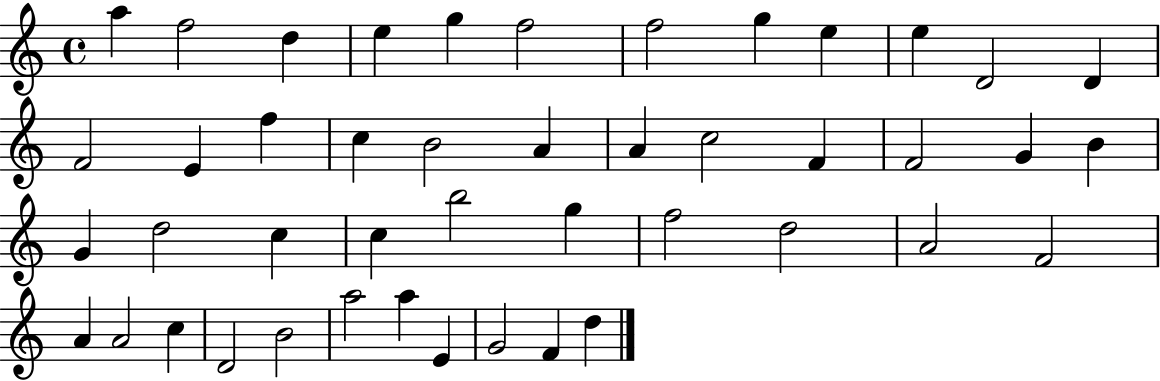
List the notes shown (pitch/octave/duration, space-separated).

A5/q F5/h D5/q E5/q G5/q F5/h F5/h G5/q E5/q E5/q D4/h D4/q F4/h E4/q F5/q C5/q B4/h A4/q A4/q C5/h F4/q F4/h G4/q B4/q G4/q D5/h C5/q C5/q B5/h G5/q F5/h D5/h A4/h F4/h A4/q A4/h C5/q D4/h B4/h A5/h A5/q E4/q G4/h F4/q D5/q